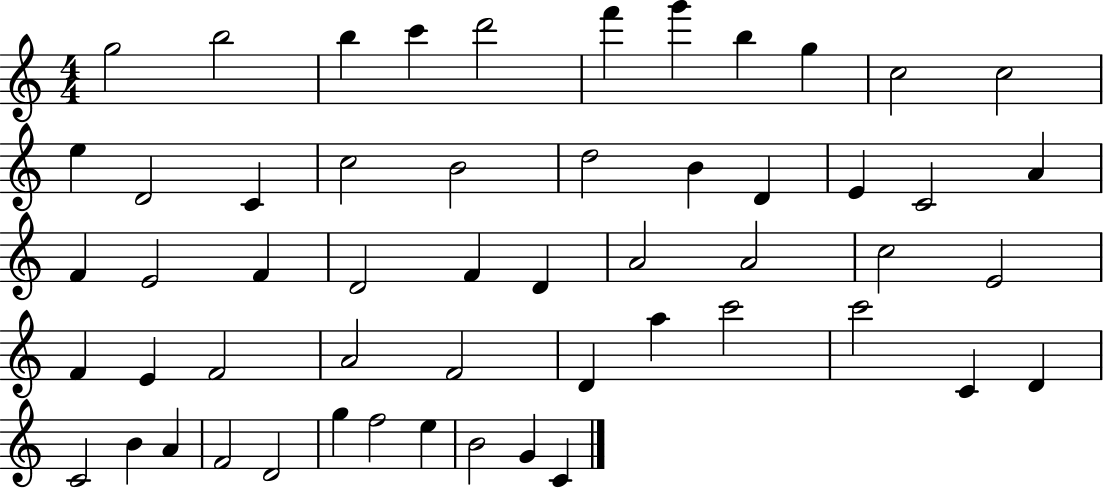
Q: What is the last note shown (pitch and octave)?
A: C4